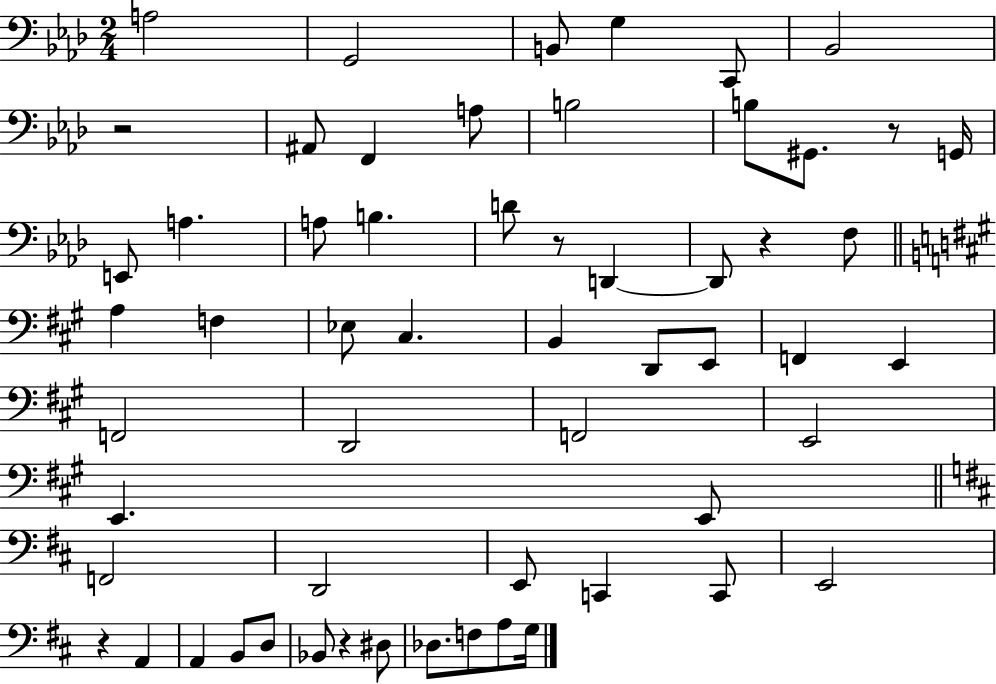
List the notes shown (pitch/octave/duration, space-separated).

A3/h G2/h B2/e G3/q C2/e Bb2/h R/h A#2/e F2/q A3/e B3/h B3/e G#2/e. R/e G2/s E2/e A3/q. A3/e B3/q. D4/e R/e D2/q D2/e R/q F3/e A3/q F3/q Eb3/e C#3/q. B2/q D2/e E2/e F2/q E2/q F2/h D2/h F2/h E2/h E2/q. E2/e F2/h D2/h E2/e C2/q C2/e E2/h R/q A2/q A2/q B2/e D3/e Bb2/e R/q D#3/e Db3/e. F3/e A3/e G3/s